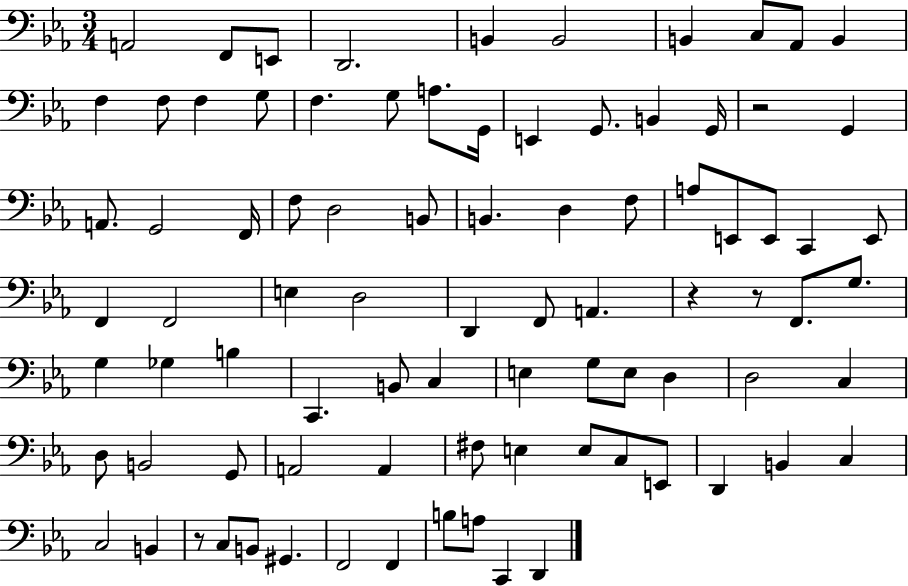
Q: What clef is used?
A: bass